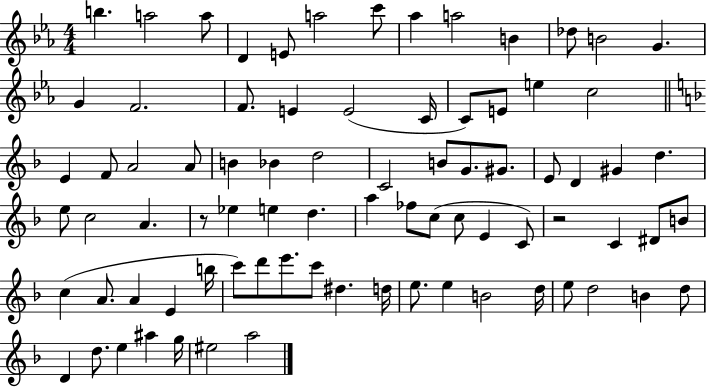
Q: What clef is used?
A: treble